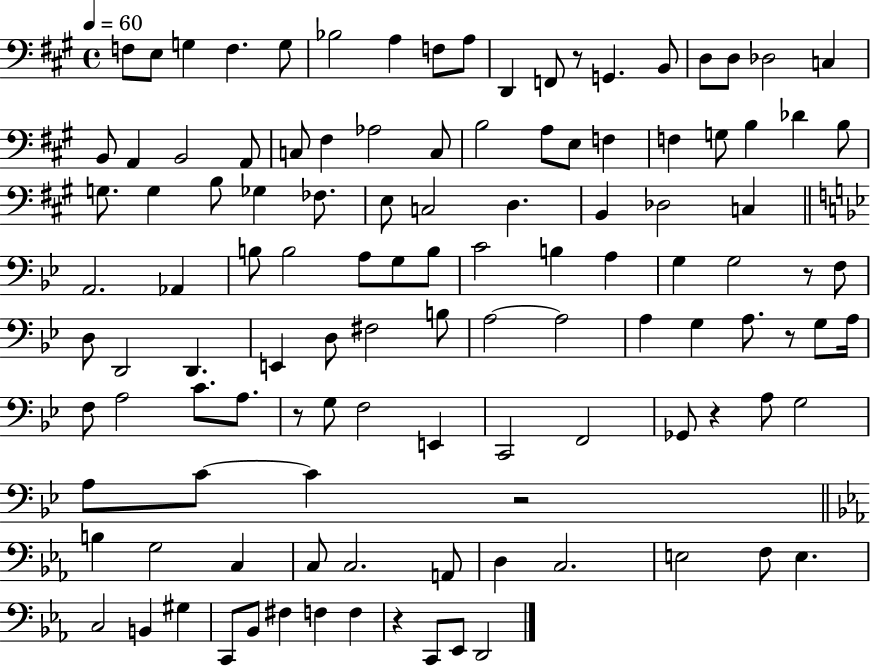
{
  \clef bass
  \time 4/4
  \defaultTimeSignature
  \key a \major
  \tempo 4 = 60
  f8 e8 g4 f4. g8 | bes2 a4 f8 a8 | d,4 f,8 r8 g,4. b,8 | d8 d8 des2 c4 | \break b,8 a,4 b,2 a,8 | c8 fis4 aes2 c8 | b2 a8 e8 f4 | f4 g8 b4 des'4 b8 | \break g8. g4 b8 ges4 fes8. | e8 c2 d4. | b,4 des2 c4 | \bar "||" \break \key bes \major a,2. aes,4 | b8 b2 a8 g8 b8 | c'2 b4 a4 | g4 g2 r8 f8 | \break d8 d,2 d,4. | e,4 d8 fis2 b8 | a2~ a2 | a4 g4 a8. r8 g8 a16 | \break f8 a2 c'8. a8. | r8 g8 f2 e,4 | c,2 f,2 | ges,8 r4 a8 g2 | \break a8 c'8~ c'4 r2 | \bar "||" \break \key c \minor b4 g2 c4 | c8 c2. a,8 | d4 c2. | e2 f8 e4. | \break c2 b,4 gis4 | c,8 bes,8 fis4 f4 f4 | r4 c,8 ees,8 d,2 | \bar "|."
}